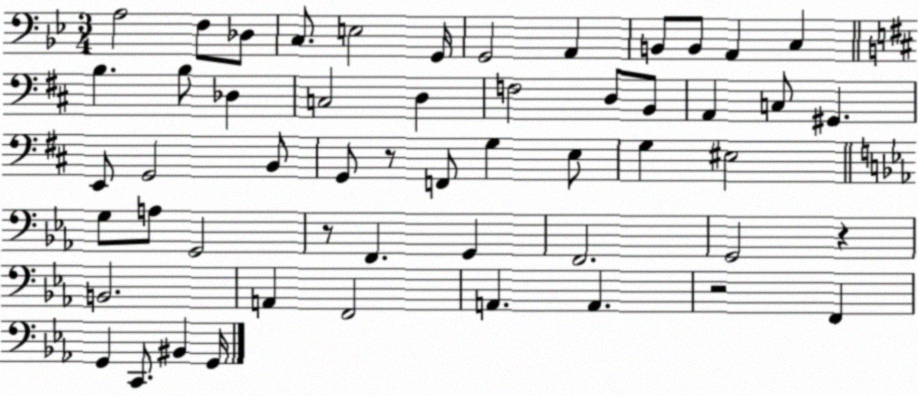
X:1
T:
M:3/4
L:1/8
K:Bb clef=bass
A,4 F, _D, | C,3/2 =E,4 G,,/2 | G,,4 A,,2 | =B,, =B,, A,,2 C,2 ||
K:Bm clef=bass
B,3 B, _D,2 | =C,4 D,2 | =F,4 D, B,, | A,,2 =C, ^G,,3 |
E,, G,,4 B,, | G,, z =F,, G,2 E, | G,2 ^E,4 ||
K:Eb clef=bass
G, =A, G,,4 | z F,,3 G,,2 | F,,6 | G,,4 z2 |
=B,,6 | =A,,2 F,,4 | =A,,3 =A,,3 | z4 F,,2 |
G,,2 C,,3/2 ^B,,2 G,,/2 |]